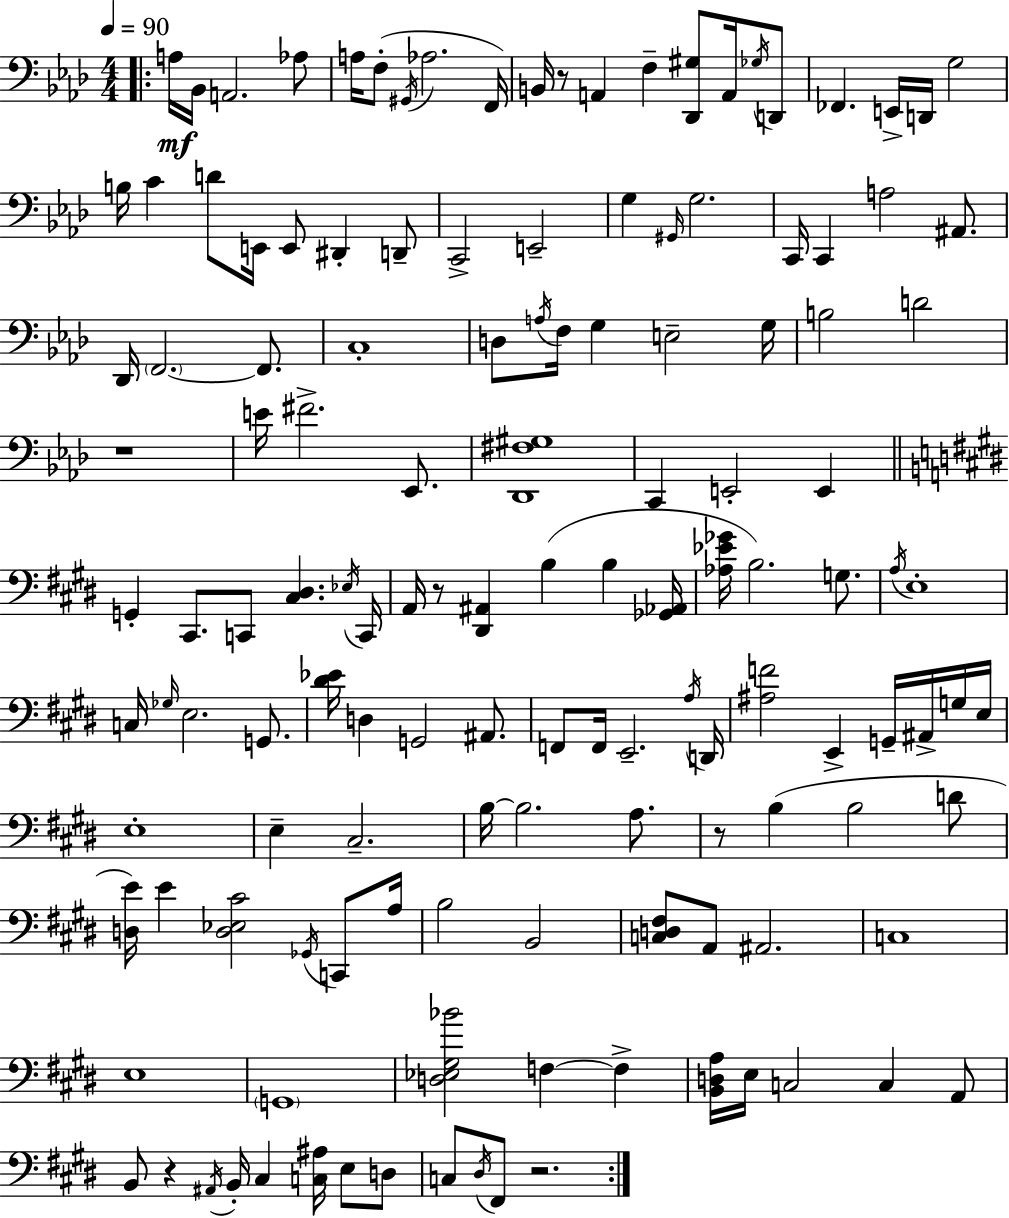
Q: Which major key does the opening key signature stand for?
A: Ab major